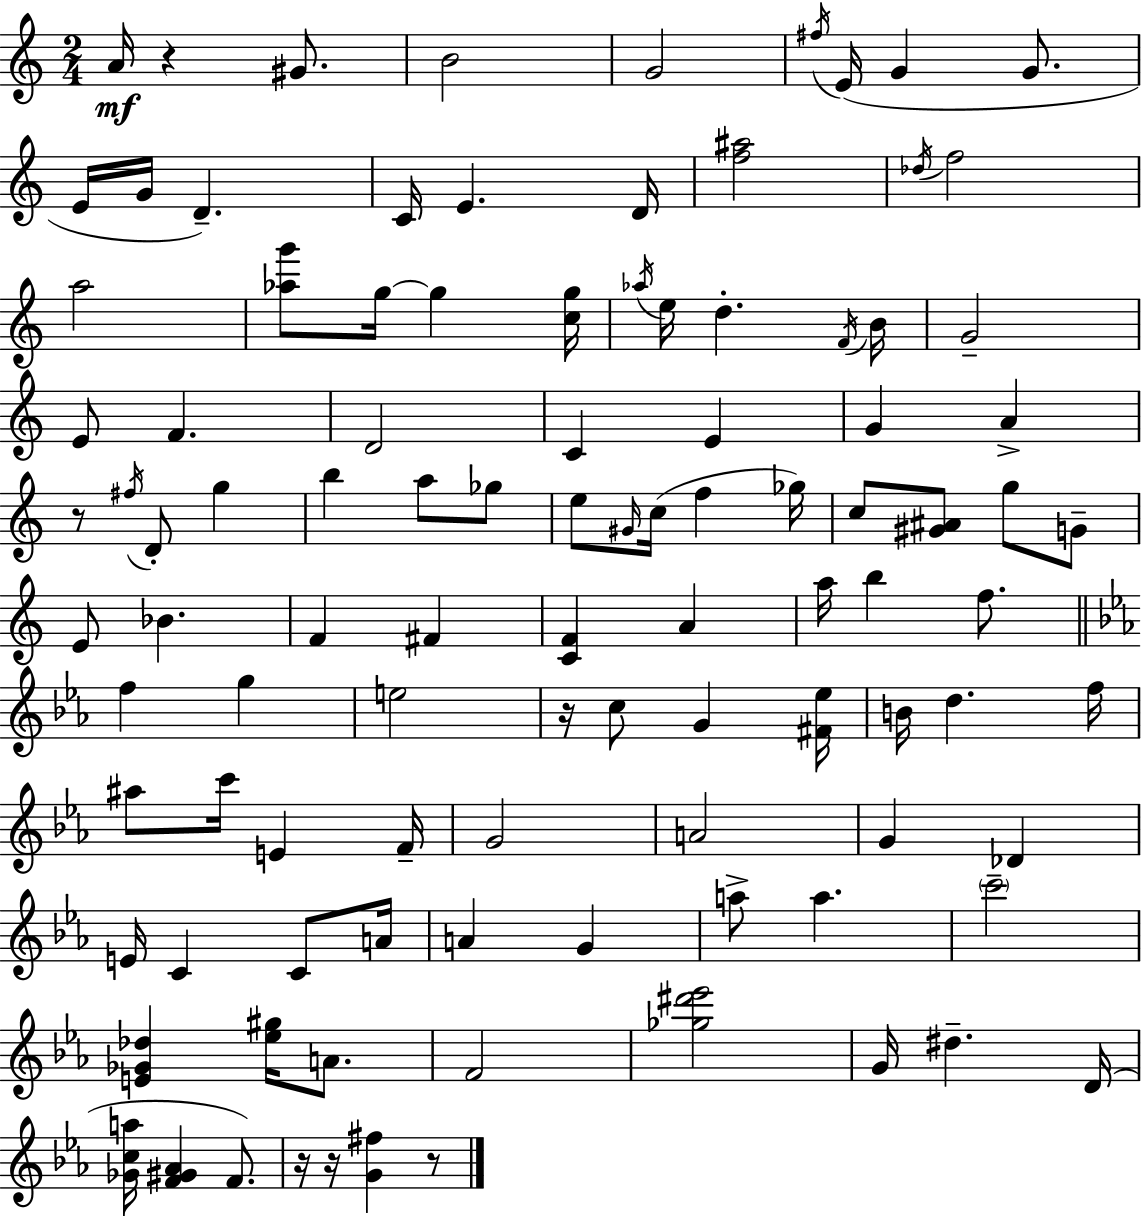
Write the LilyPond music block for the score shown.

{
  \clef treble
  \numericTimeSignature
  \time 2/4
  \key a \minor
  a'16\mf r4 gis'8. | b'2 | g'2 | \acciaccatura { fis''16 } e'16( g'4 g'8. | \break e'16 g'16 d'4.--) | c'16 e'4. d'16 | <f'' ais''>2 | \acciaccatura { des''16 } f''2 | \break a''2 | <aes'' g'''>8 g''16~ g''4 <c'' g''>16 | \acciaccatura { aes''16 } e''16 d''4.-. \acciaccatura { f'16 } b'16 | g'2-- | \break e'8 f'4. | d'2 | c'4 e'4 | g'4 a'4-> | \break r8 \acciaccatura { fis''16 } d'8-. g''4 | b''4 a''8 ges''8 | e''8 \grace { gis'16 }( c''16 f''4 ges''16) | c''8 <gis' ais'>8 g''8 g'8-- | \break e'8 bes'4. | f'4 fis'4 | <c' f'>4 a'4 | a''16 b''4 f''8. | \break \bar "||" \break \key c \minor f''4 g''4 | e''2 | r16 c''8 g'4 <fis' ees''>16 | b'16 d''4. f''16 | \break ais''8 c'''16 e'4 f'16-- | g'2 | a'2 | g'4 des'4 | \break e'16 c'4 c'8 a'16 | a'4 g'4 | a''8-> a''4. | \parenthesize c'''2-- | \break <e' ges' des''>4 <ees'' gis''>16 a'8. | f'2 | <ges'' dis''' ees'''>2 | g'16 dis''4.-- d'16( | \break <ges' c'' a''>16 <f' gis' aes'>4 f'8.) | r16 r16 <g' fis''>4 r8 | \bar "|."
}